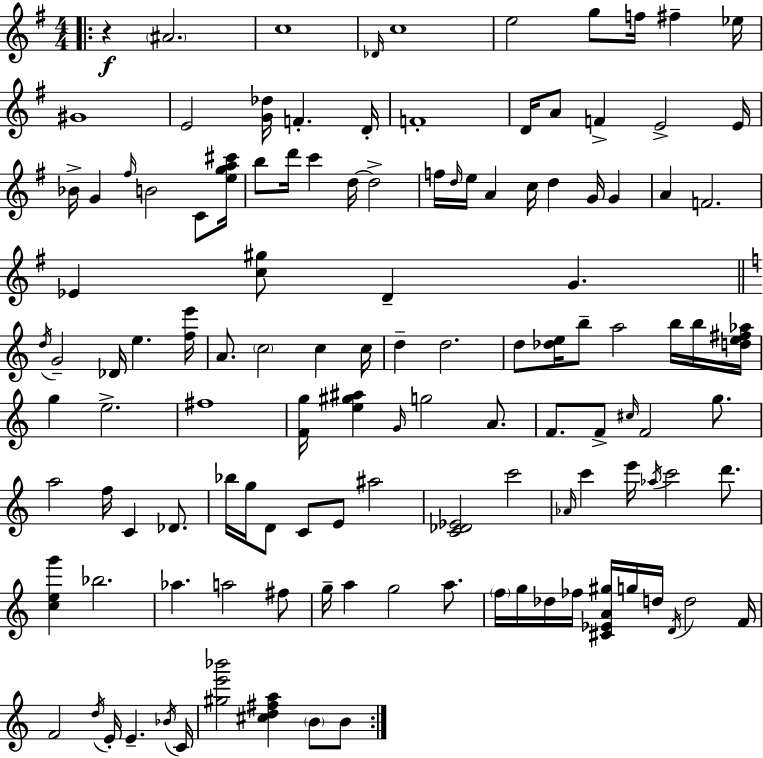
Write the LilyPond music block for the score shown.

{
  \clef treble
  \numericTimeSignature
  \time 4/4
  \key g \major
  \repeat volta 2 { \bar ".|:" r4\f \parenthesize ais'2. | c''1 | \grace { des'16 } c''1 | e''2 g''8 f''16 fis''4-- ees''16 | \break gis'1 | e'2 <g' des''>16 f'4.-. d'16-. | f'1-. | d'16 a'8 f'4-> e'2-> e'16 | \break bes'16-> g'4 \grace { fis''16 } b'2 c'8 <e'' g'' a'' cis'''>16 | b''8 d'''16 c'''4 d''16~ d''2-> | f''16 \grace { d''16 } e''16 a'4 c''16 d''4 g'16 g'4 | a'4 f'2. | \break ees'4 <c'' gis''>8 d'4-- g'4. | \bar "||" \break \key a \minor \acciaccatura { d''16 } g'2-- des'16 e''4. <f'' e'''>16 | a'8. \parenthesize c''2 c''4 c''16 | d''4-- d''2. | d''8 <des'' e''>16 b''8-- a''2 b''16 b''16 <d'' e'' fis'' aes''>16 | \break g''4 e''2.-> | fis''1 | <f' g''>16 <e'' gis'' ais''>4 \grace { g'16 } g''2 a'8. | f'8. f'8-> \grace { cis''16 } f'2 g''8. | \break a''2 f''16 c'4 des'8. | bes''16 g''16 d'8 c'8 e'8 ais''2 | <c' des' ees'>2 c'''2 | \grace { aes'16 } c'''4 e'''16 \acciaccatura { aes''16 } c'''2 d'''8. | \break <c'' e'' g'''>4 bes''2. | aes''4. a''2 fis''8 | g''16-- a''4 g''2 a''8. | \parenthesize f''16 g''16 des''16 fes''16 <cis' ees' a' gis''>16 g''16 d''16 \acciaccatura { d'16 } d''2 f'16 | \break f'2 \acciaccatura { d''16 } e'16-. e'4.-- \acciaccatura { bes'16 } c'16 | <gis'' e''' bes'''>2 <cis'' d'' fis'' a''>4 \parenthesize b'8 b'8 | }
}